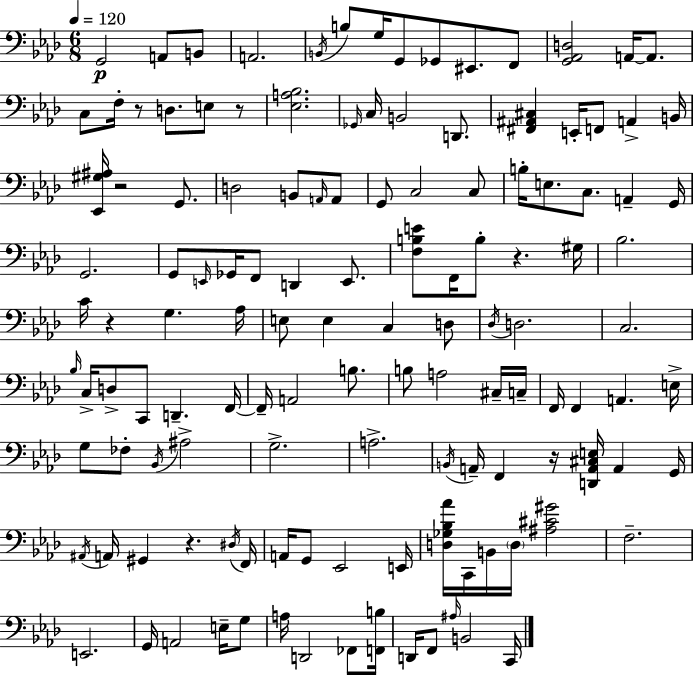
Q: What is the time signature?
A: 6/8